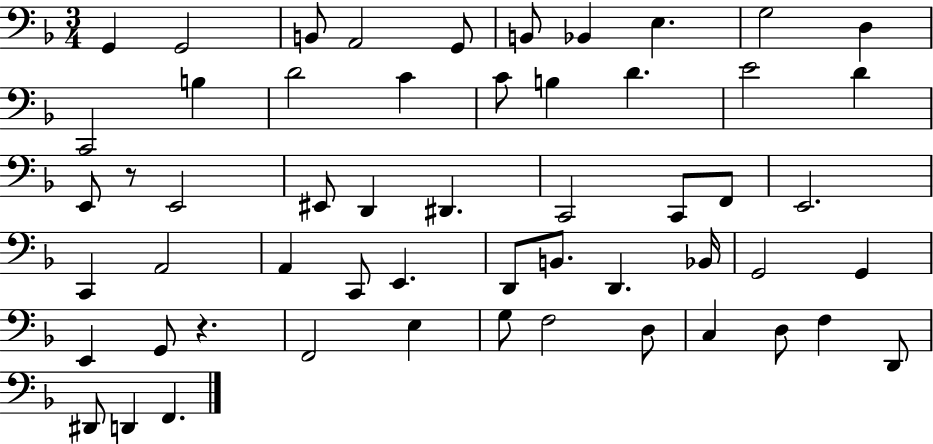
G2/q G2/h B2/e A2/h G2/e B2/e Bb2/q E3/q. G3/h D3/q C2/h B3/q D4/h C4/q C4/e B3/q D4/q. E4/h D4/q E2/e R/e E2/h E#2/e D2/q D#2/q. C2/h C2/e F2/e E2/h. C2/q A2/h A2/q C2/e E2/q. D2/e B2/e. D2/q. Bb2/s G2/h G2/q E2/q G2/e R/q. F2/h E3/q G3/e F3/h D3/e C3/q D3/e F3/q D2/e D#2/e D2/q F2/q.